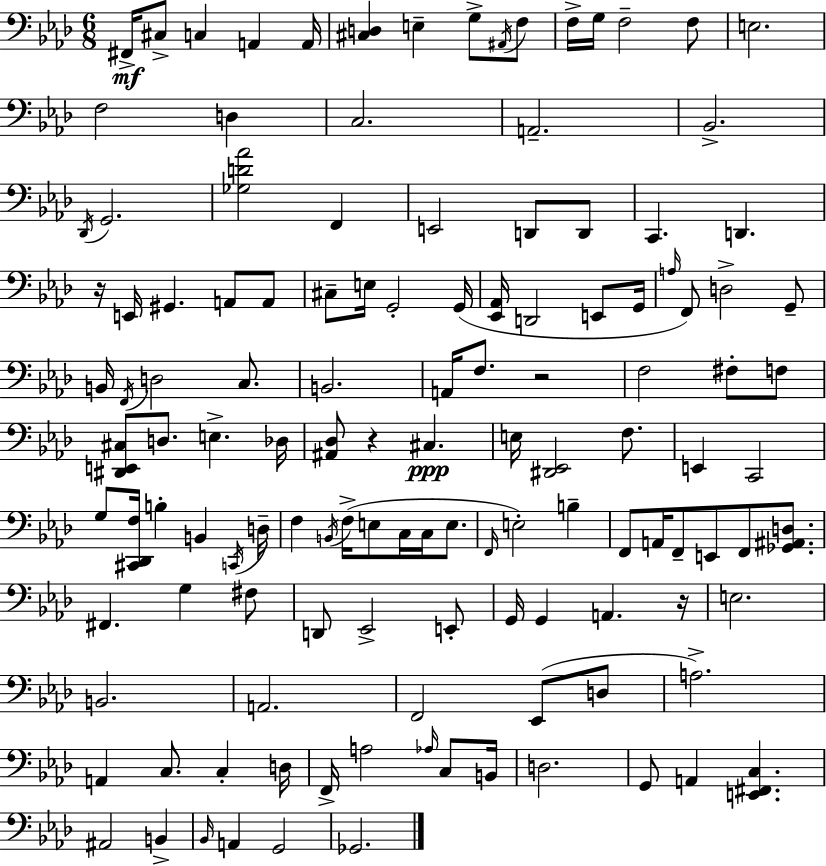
X:1
T:
M:6/8
L:1/8
K:Fm clef=bass
!mf!!accent!^F,,/2 !accent!^C, =C,2 =A,,2 =A,,/2 | [^C,=D,]2 !tenuto!=E,2 !accent!G, {/^A,,/2} F, | !accent!F,/2 G,/2 !tenuto!F,4 F, | =E,6 |
F,4 =D,2 | C,6 | !tenuto!=A,,6 | !accent!B,,6 |
{/D,,/2} G,,6 | [_G,=DA]4 F,,2 | =E,,4 =D,, =D,, | C,,3 =D,,3 |
z/2 =E,,/2 ^G,,3 =A,, =A,, | !tenuto!^C, =E,/2 .G,,4 (G,,/2 | [E,,A,,]/2 =D,,4 =E,, G,,/2 | {=A,/2} F,,) !accent!=D,4 !tenuto!G,, |
=B,,/2 {/F,,/2} =D,4 C,3/2 | =B,,6 | =A,,/2 F,3/2 z4 | F,4 .^F, =F, |
[^D,,=E,,^C,] =D,3/2 !accent!=E,3 _D,/2 | [^A,,D,] z2 !ppp!^C,3 | =E,/2 [^D,,_E,,]4 F,3/2 | =E,,2 C,,4 |
G, [^C,,D,,F,]/2 .=B,2 =B,,2 {/=C,,/2} !tenuto!=D,/2 | F,2 {/=B,,/2} (!accent!F,/2 =E, C,/2 C,/2 =E,3/2 | {F,,/2} .=E,4) !tenuto!=B,2 | F,, =A,,/2 !tenuto!F,, =E,, F,, [_G,,^A,,=D,]3/2 |
^F,,3 G,2 ^F, | =D,, !accent!E,,4 .=E,, | G,,/2 G,,2 =A,,3 z/2 | =E,6 |
=B,,6 | =A,,6 | F,,4 (E,, =D, | !accent!=A,6) |
=A,,2 C,3/2 .C,2 =D,/2 | !accent!F,,/2 =A,4 {_A,/2} C, =B,,/2 | =D,6 | G,, =A,,2 [=E,,^F,,C,]3 |
^A,,4 !accent!=B,,2 | {B,,/2} =A,,2 G,,4 | _G,,6 |]